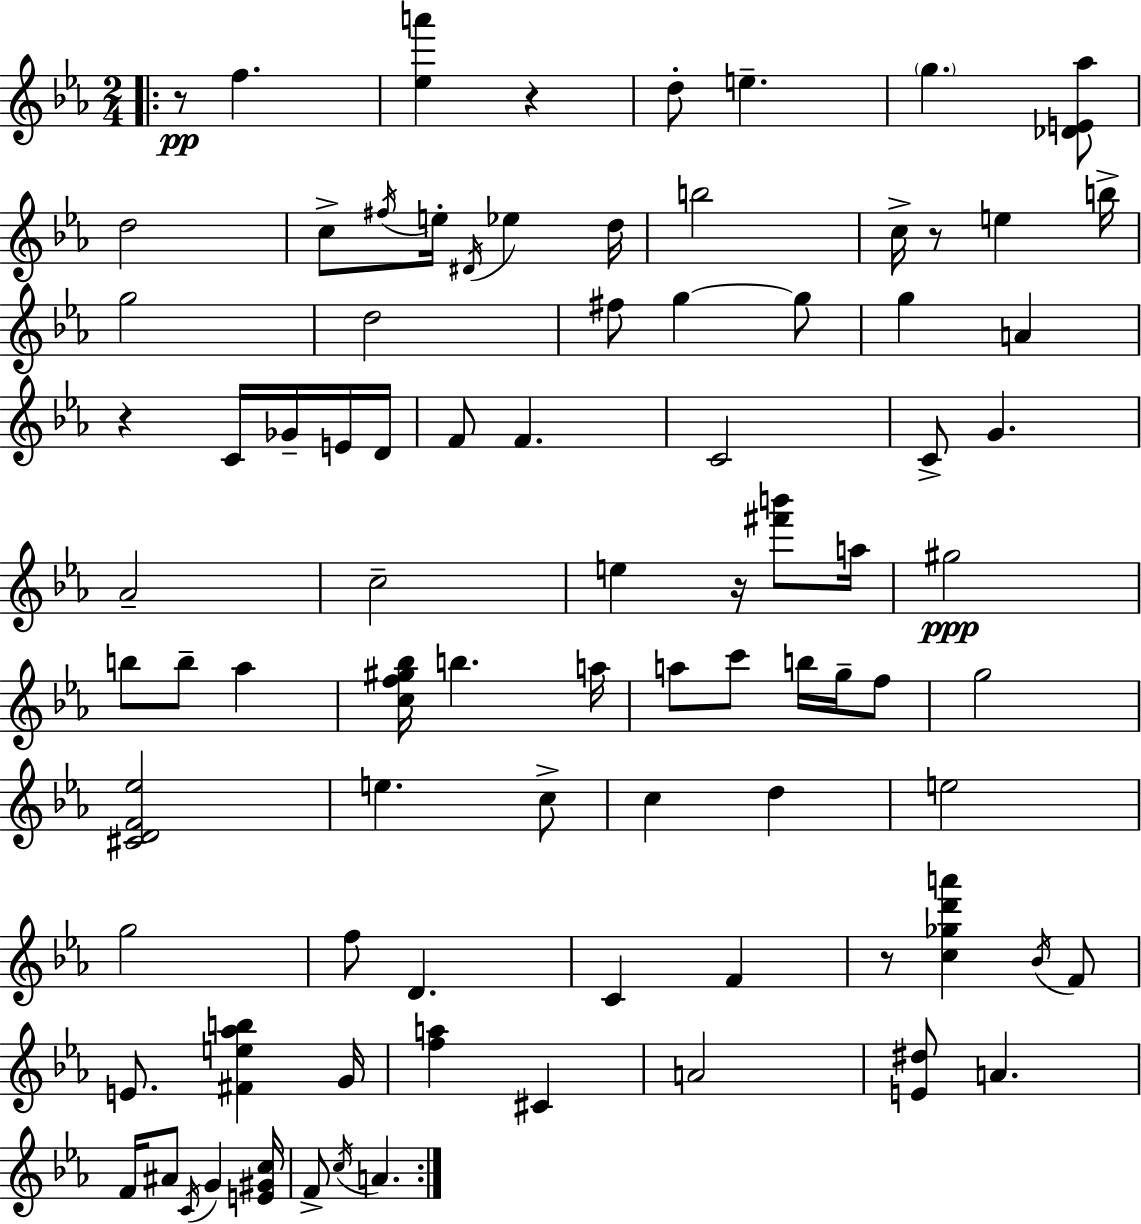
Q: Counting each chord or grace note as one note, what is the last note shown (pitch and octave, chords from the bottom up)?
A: A4